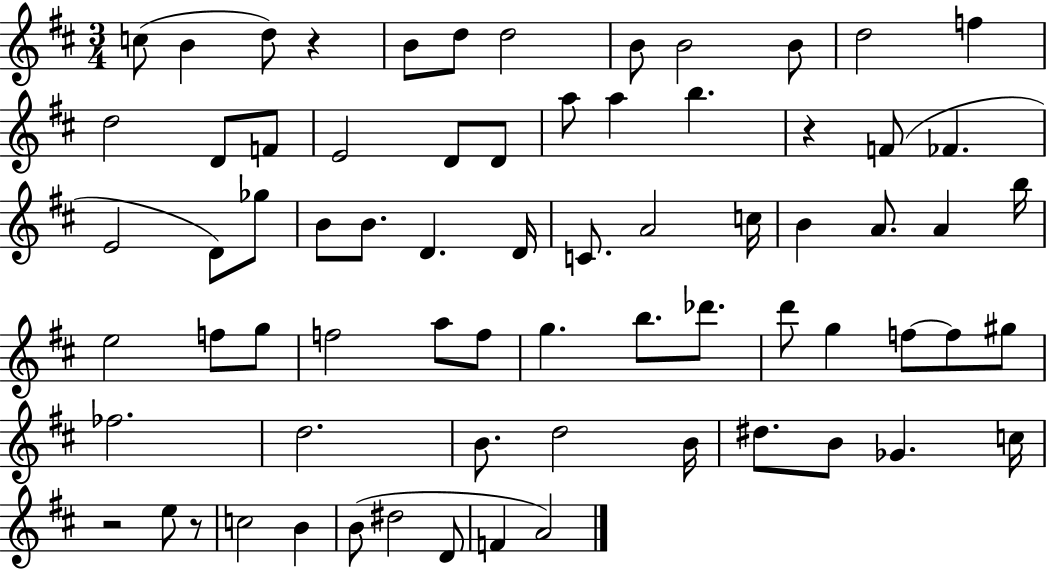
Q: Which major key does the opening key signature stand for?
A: D major